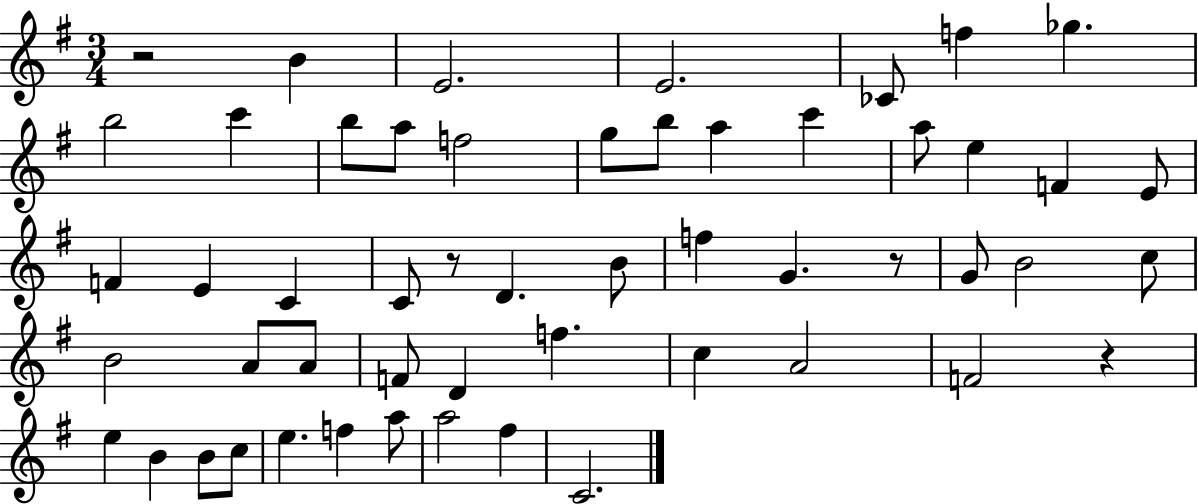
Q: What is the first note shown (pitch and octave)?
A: B4